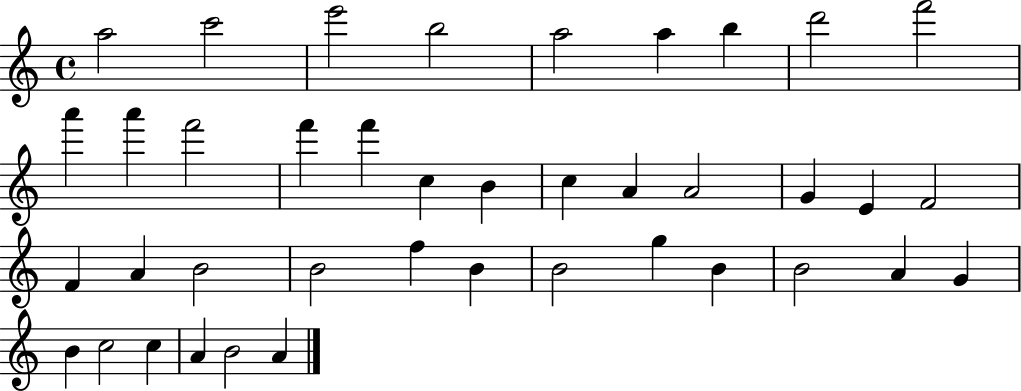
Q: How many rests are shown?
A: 0